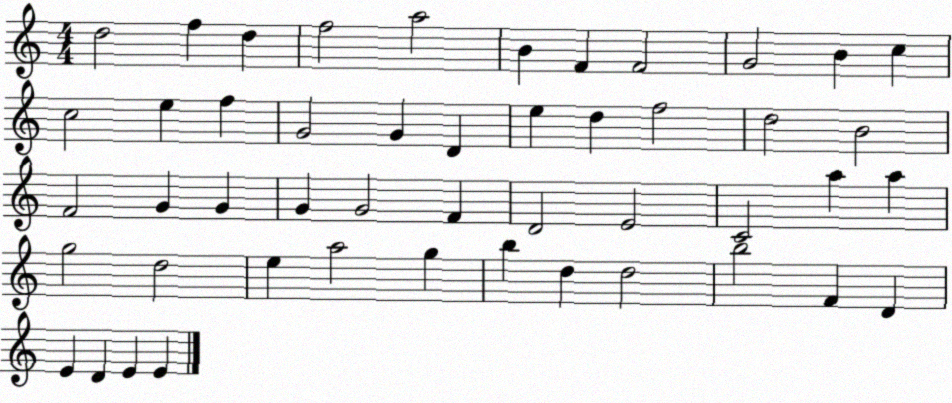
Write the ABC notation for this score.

X:1
T:
M:4/4
L:1/8
K:C
d4 f2 d2 | f4 a4 | B2 F2 F4 | G4 B2 c2 |
c4 e2 f2 | G4 G2 D2 | e2 d2 f4 | d4 B4 |
F4 G2 G2 | G2 G4 F2 | D4 E4 | C4 a2 a2 |
g4 d4 | e2 a4 g2 | b2 d2 d4 | b4 F2 D2 |
E2 D2 E2 E2 |]